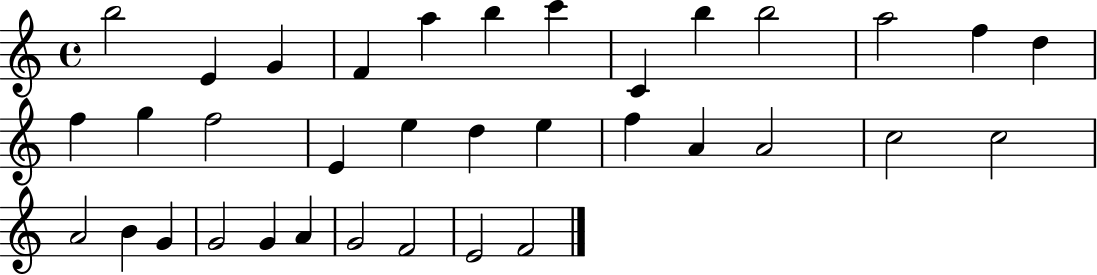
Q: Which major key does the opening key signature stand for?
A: C major